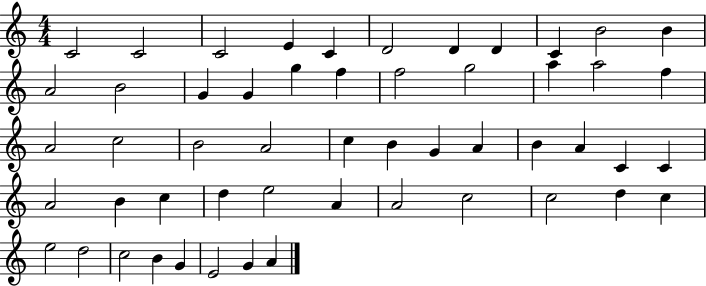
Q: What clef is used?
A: treble